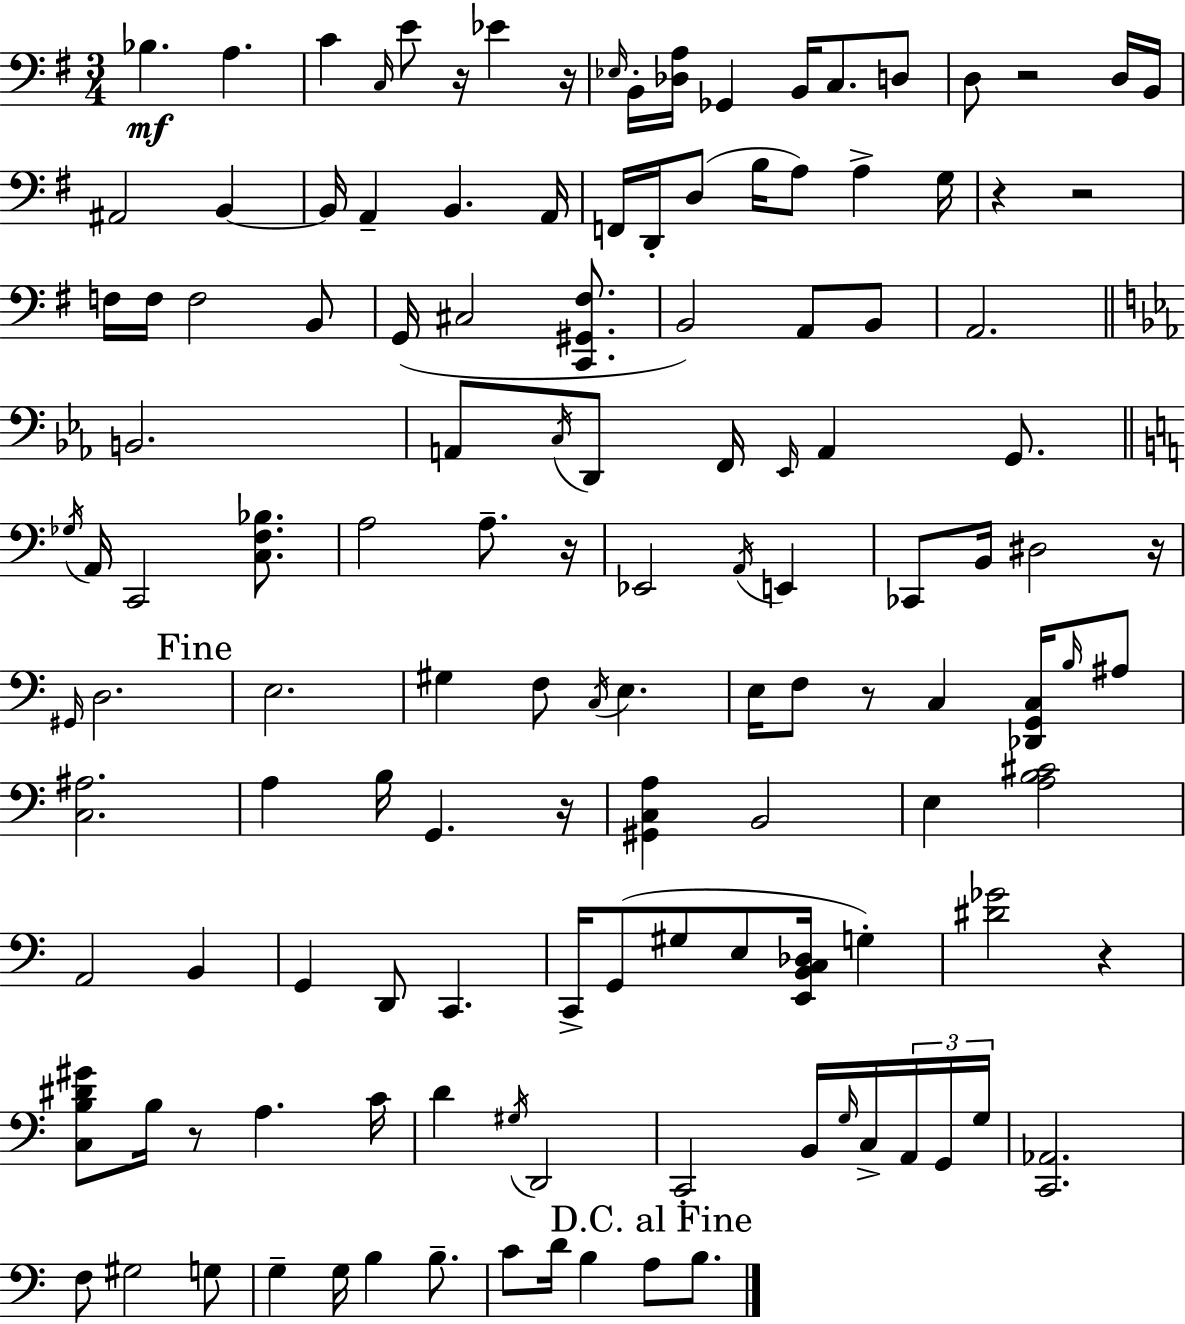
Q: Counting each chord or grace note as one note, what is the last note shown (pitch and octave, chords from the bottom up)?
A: B3